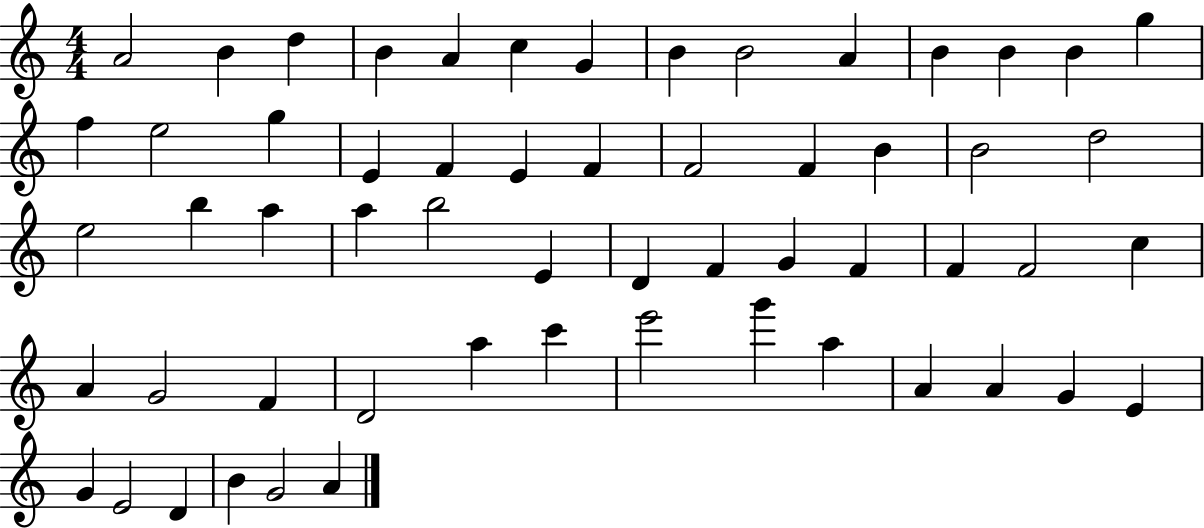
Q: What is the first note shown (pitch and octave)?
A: A4